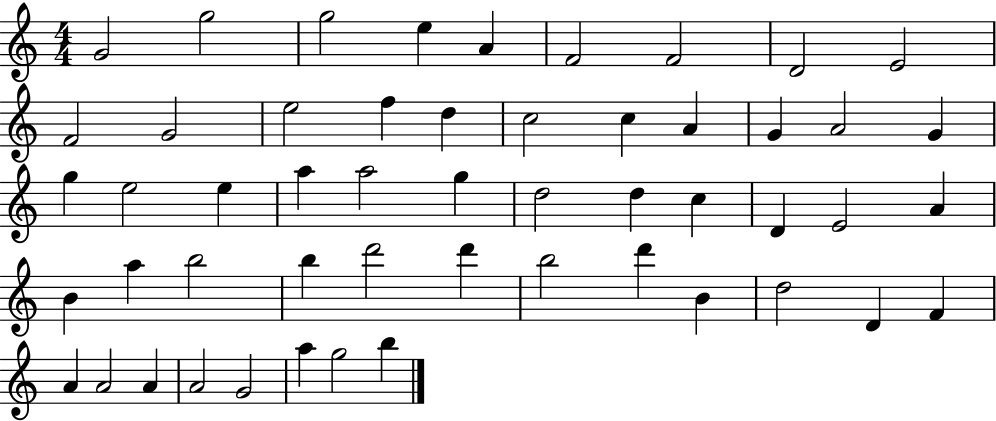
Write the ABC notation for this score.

X:1
T:
M:4/4
L:1/8
K:C
G4 g4 | g4 e2 A2 | F4 F4 | D4 E4 |
F4 G4 | e4 f2 d2 | c4 c2 A2 | G2 A4 G2 |
g2 e4 e2 | a2 a4 g2 | d4 d2 c2 | D2 E4 A2 |
B2 a2 b4 | b2 d'4 d'2 | b4 d'2 B2 | d4 D2 F2 |
A2 A4 A2 | A4 G4 | a2 g4 b2 |]